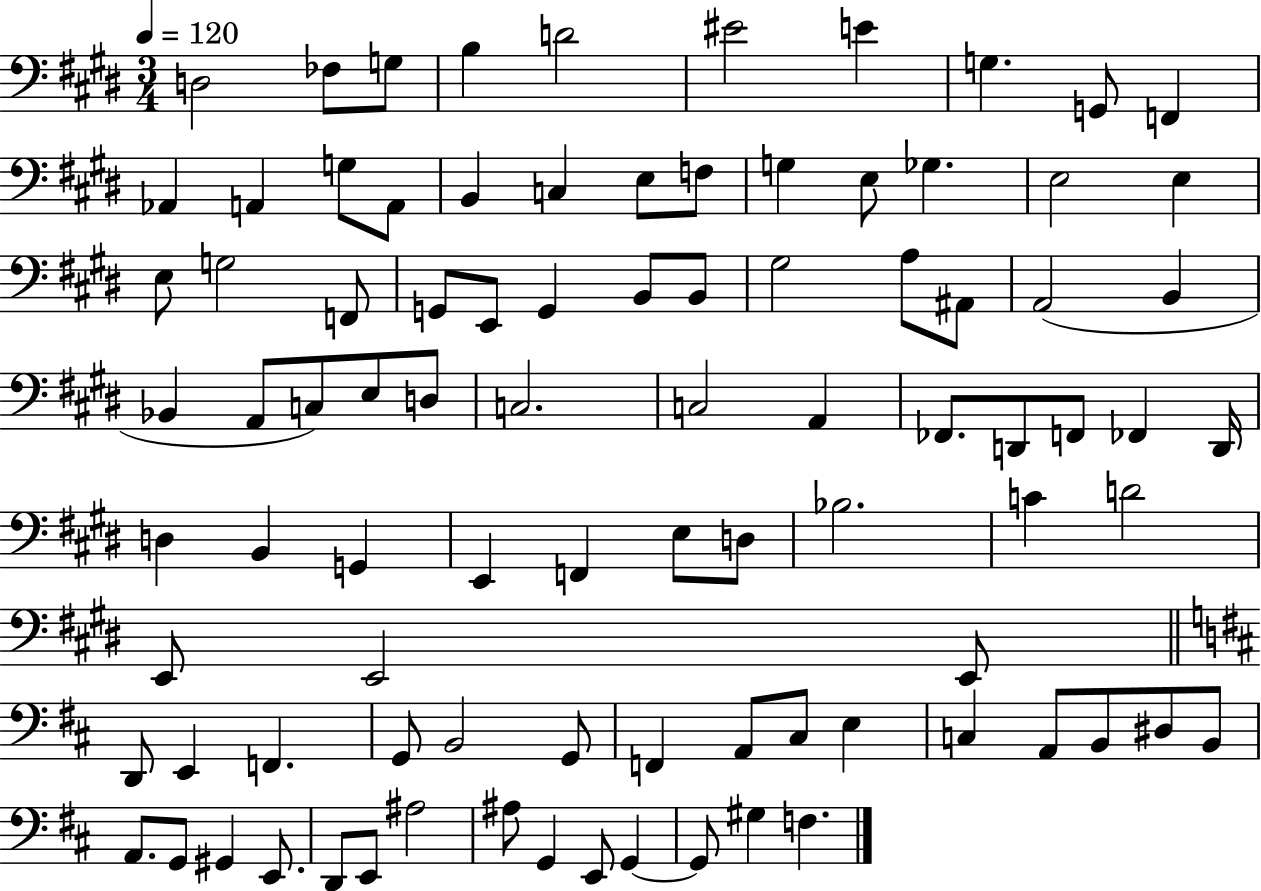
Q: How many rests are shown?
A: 0